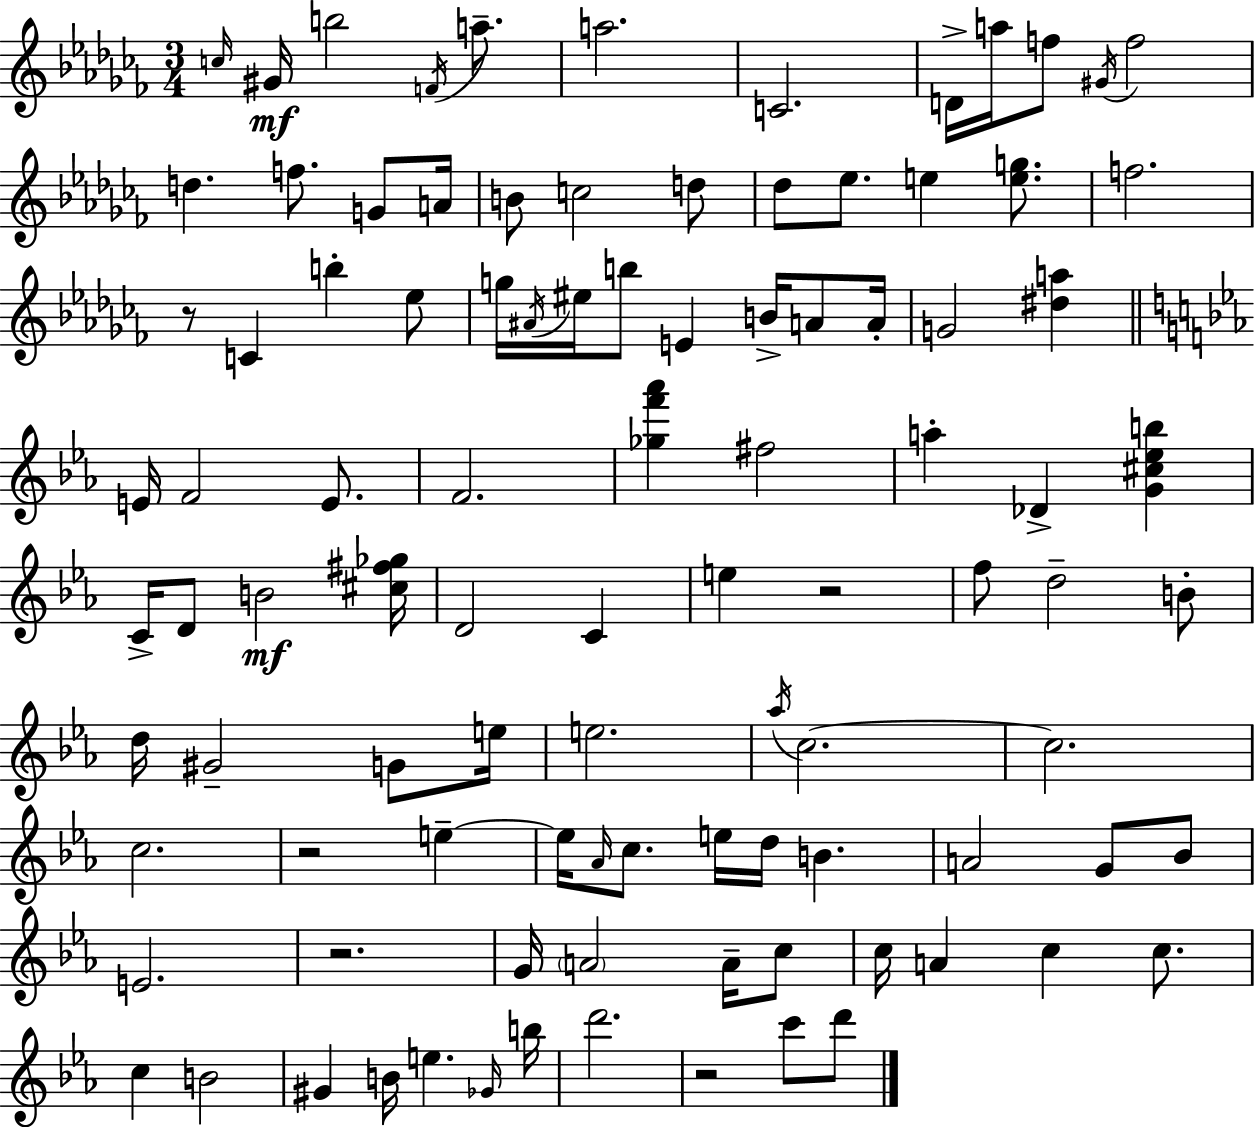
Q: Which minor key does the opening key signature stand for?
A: Ab minor